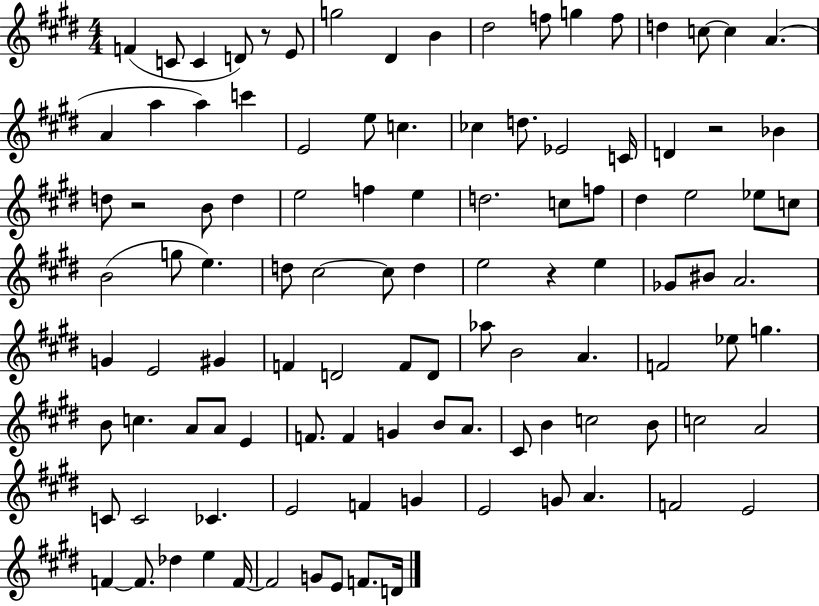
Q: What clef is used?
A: treble